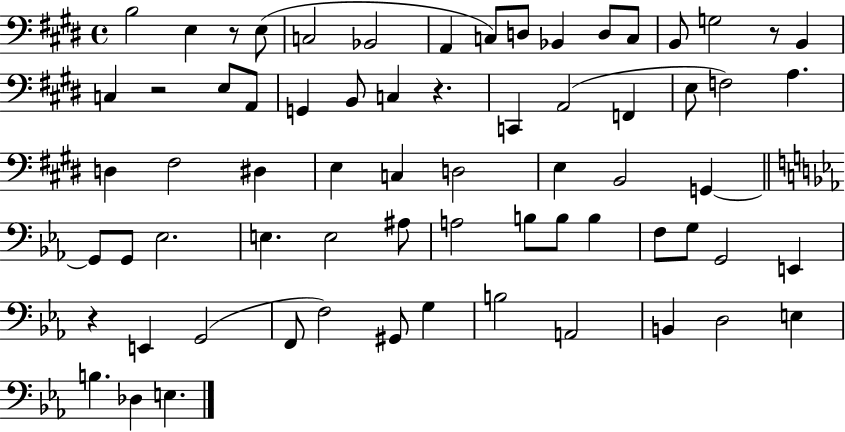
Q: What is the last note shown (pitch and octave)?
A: E3